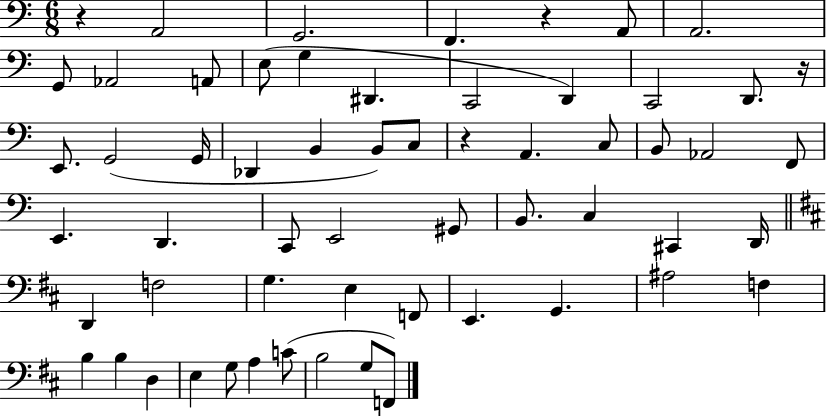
{
  \clef bass
  \numericTimeSignature
  \time 6/8
  \key c \major
  r4 a,2 | g,2. | f,4. r4 a,8 | a,2. | \break g,8 aes,2 a,8 | e8( g4 dis,4. | c,2 d,4) | c,2 d,8. r16 | \break e,8. g,2( g,16 | des,4 b,4 b,8) c8 | r4 a,4. c8 | b,8 aes,2 f,8 | \break e,4. d,4. | c,8 e,2 gis,8 | b,8. c4 cis,4 d,16 | \bar "||" \break \key b \minor d,4 f2 | g4. e4 f,8 | e,4. g,4. | ais2 f4 | \break b4 b4 d4 | e4 g8 a4 c'8( | b2 g8 f,8) | \bar "|."
}